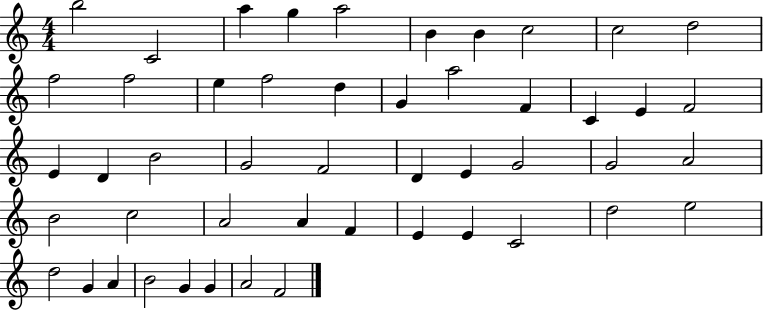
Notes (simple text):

B5/h C4/h A5/q G5/q A5/h B4/q B4/q C5/h C5/h D5/h F5/h F5/h E5/q F5/h D5/q G4/q A5/h F4/q C4/q E4/q F4/h E4/q D4/q B4/h G4/h F4/h D4/q E4/q G4/h G4/h A4/h B4/h C5/h A4/h A4/q F4/q E4/q E4/q C4/h D5/h E5/h D5/h G4/q A4/q B4/h G4/q G4/q A4/h F4/h